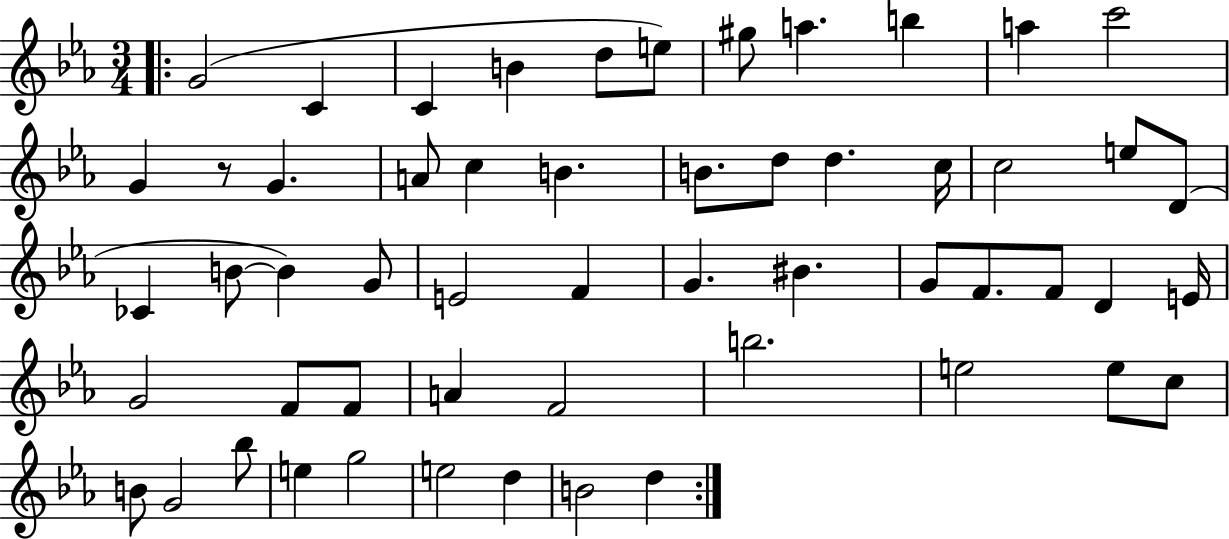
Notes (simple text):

G4/h C4/q C4/q B4/q D5/e E5/e G#5/e A5/q. B5/q A5/q C6/h G4/q R/e G4/q. A4/e C5/q B4/q. B4/e. D5/e D5/q. C5/s C5/h E5/e D4/e Cb4/q B4/e B4/q G4/e E4/h F4/q G4/q. B#4/q. G4/e F4/e. F4/e D4/q E4/s G4/h F4/e F4/e A4/q F4/h B5/h. E5/h E5/e C5/e B4/e G4/h Bb5/e E5/q G5/h E5/h D5/q B4/h D5/q